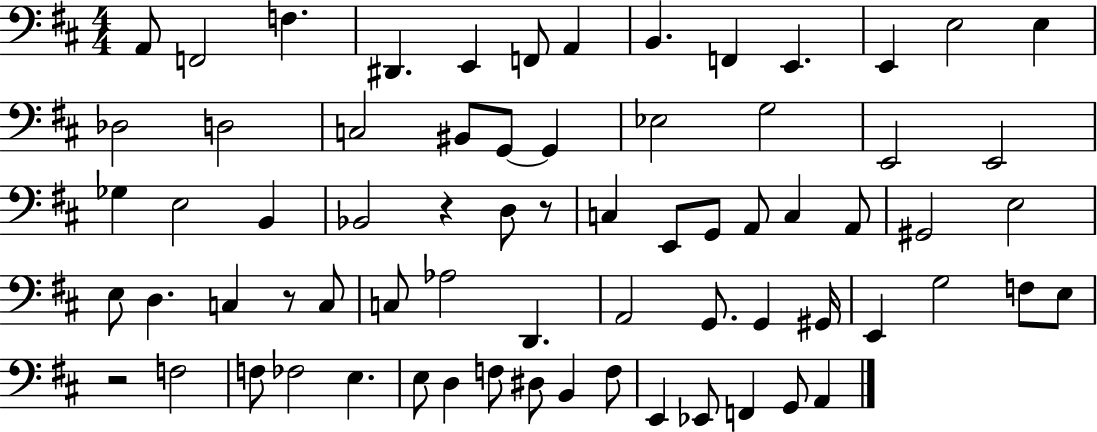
X:1
T:
M:4/4
L:1/8
K:D clef=bass
A,, =F,,4 =F,3 | ^D,,3 E,,2 =F,, A,,2 | B,,3 =F,,2 E,,3 | E,,2 E,4 E,2 |
_D,4 =D,4 | =C,4 ^B,, G,,- G,,2 | _E,4 G,4 | E,,4 E,,4 |
_G,2 E,4 B,,2 | _B,,4 z2 D, z | =C,2 E,, G,, A,, =C,2 A,, | ^G,,4 E,4 |
E, D,3 =C,2 z =C, | =C, _A,4 D,,3 | A,,4 G,,3/2 G,,2 ^G,,/2 | E,,2 G,4 =F, E, |
z4 =F,4 | =F, _F,4 E,3 | E, D,2 =F, ^D, B,,2 =F, | E,,2 _E,, =F,,2 G,, A,,2 |]